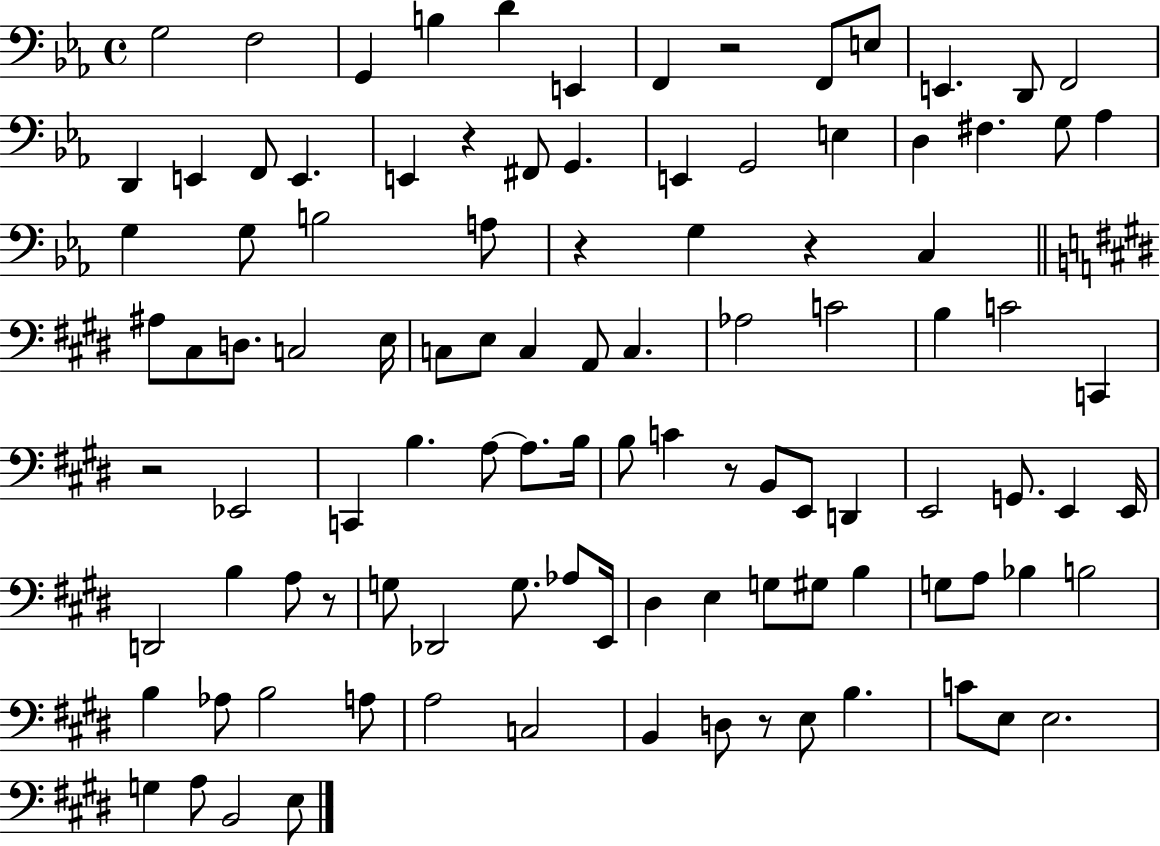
G3/h F3/h G2/q B3/q D4/q E2/q F2/q R/h F2/e E3/e E2/q. D2/e F2/h D2/q E2/q F2/e E2/q. E2/q R/q F#2/e G2/q. E2/q G2/h E3/q D3/q F#3/q. G3/e Ab3/q G3/q G3/e B3/h A3/e R/q G3/q R/q C3/q A#3/e C#3/e D3/e. C3/h E3/s C3/e E3/e C3/q A2/e C3/q. Ab3/h C4/h B3/q C4/h C2/q R/h Eb2/h C2/q B3/q. A3/e A3/e. B3/s B3/e C4/q R/e B2/e E2/e D2/q E2/h G2/e. E2/q E2/s D2/h B3/q A3/e R/e G3/e Db2/h G3/e. Ab3/e E2/s D#3/q E3/q G3/e G#3/e B3/q G3/e A3/e Bb3/q B3/h B3/q Ab3/e B3/h A3/e A3/h C3/h B2/q D3/e R/e E3/e B3/q. C4/e E3/e E3/h. G3/q A3/e B2/h E3/e